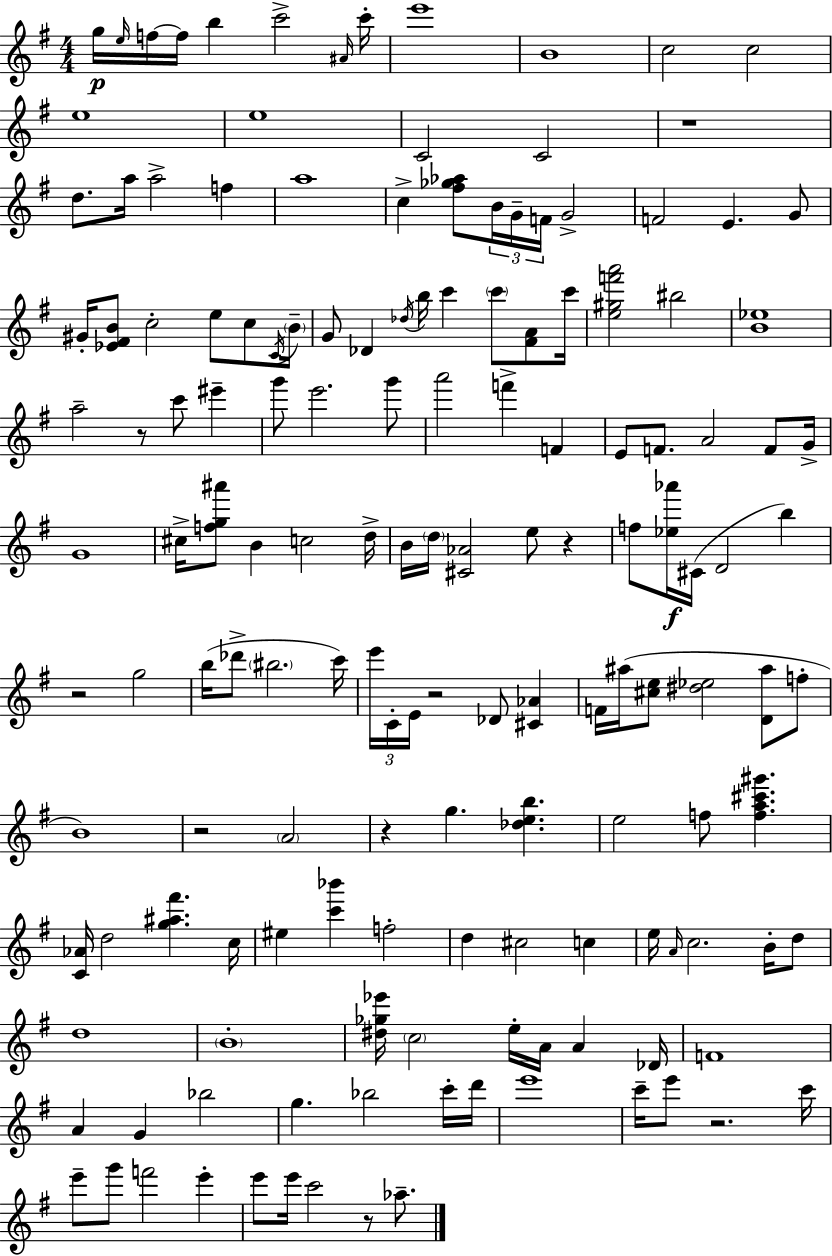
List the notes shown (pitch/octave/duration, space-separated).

G5/s {E5/s} F5/s F5/s B5/q C6/h {A#4/s} C6/s E6/w B4/w C5/h C5/h E5/w E5/w C4/h C4/h R/w D5/e. A5/s A5/h F5/q A5/w C5/q [F#5,Gb5,Ab5]/e 3(B4/s G4/s F4/s) G4/h F4/h E4/q. G4/e G#4/s [Eb4,F#4,B4]/e C5/h E5/e C5/e {C4/s} B4/s G4/e Db4/q {Db5/s} B5/s C6/q C6/e [F#4,A4]/e C6/s [E5,G#5,F6,A6]/h B#5/h [B4,Eb5]/w A5/h R/e C6/e E#6/q G6/e E6/h. G6/e A6/h F6/q F4/q E4/e F4/e. A4/h F4/e G4/s G4/w C#5/s [F5,G5,A#6]/e B4/q C5/h D5/s B4/s D5/s [C#4,Ab4]/h E5/e R/q F5/e [Eb5,Ab6]/s C#4/s D4/h B5/q R/h G5/h B5/s Db6/e B#5/h. C6/s 3(E6/s C4/s E4/s) R/h Db4/e [C#4,Ab4]/q F4/s A#5/s [C#5,E5]/e [D#5,Eb5]/h [D4,A#5]/e F5/e B4/w R/h A4/h R/q G5/q. [Db5,E5,B5]/q. E5/h F5/e [F5,A5,C#6,G#6]/q. [C4,Ab4]/s D5/h [G5,A#5,F#6]/q. C5/s E#5/q [C6,Bb6]/q F5/h D5/q C#5/h C5/q E5/s {A4/s} C5/h. B4/s D5/e D5/w B4/w [D#5,Gb5,Eb6]/s C5/h E5/s A4/s A4/q Db4/s F4/w A4/q G4/q Bb5/h G5/q. Bb5/h C6/s D6/s E6/w C6/s E6/e R/h. C6/s E6/e G6/e F6/h E6/q E6/e E6/s C6/h R/e Ab5/e.